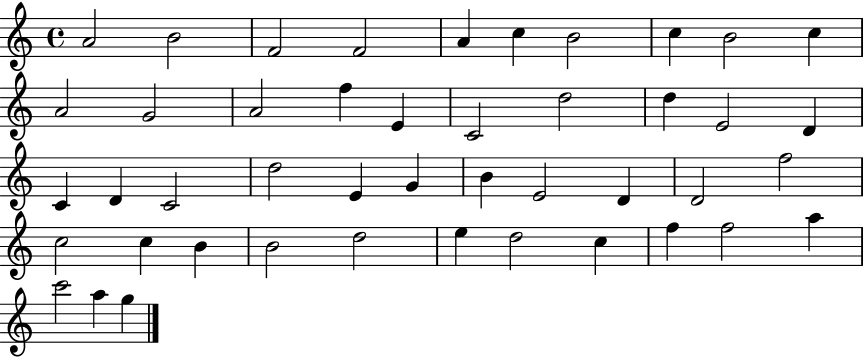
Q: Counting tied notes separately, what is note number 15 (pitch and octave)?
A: E4